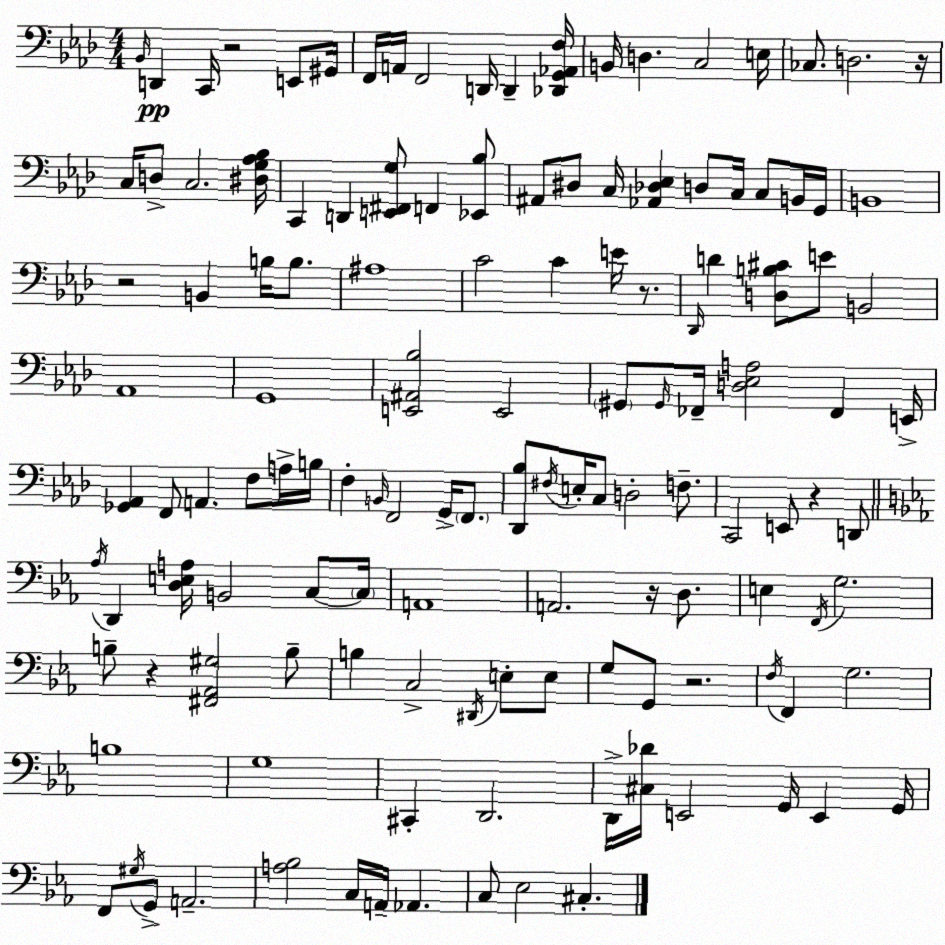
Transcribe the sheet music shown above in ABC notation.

X:1
T:
M:4/4
L:1/8
K:Fm clef=bass
{B,,/2} !pp!=D,,2 C,,/2 z4 =E,, ^G,,/2 | F,,/2 =A,,/2 F,,4 =D,,/2 !tenuto!=D,,2 [_D,,G,,_A,,F,]/2 | =B,,/2 =D,3 C,4 =E,/2 | _C,3/2 =D,6 z/2 |
C,/2 !accent!=D, C,6 [^D,G,A,B,]/2 | C,,2 =D,,2 [=E,,^F,,G,] =F,,2 [_E,,B,] | ^A,, ^D, C,/2 [_A,,_D,E,]2 =D, C,/2 C, =B,,/2 G,,/2 | =B,,8 |
z4 =B,,2 =B,/2 =B,3/2 | ^A,8 | C4 C2 =E/2 z3/2 | {D,,/2} =D2 [=D,=B,^C] =E =B,,4 |
A,,8 | G,,8 | [=E,,^A,,B,]4 =E,,4 | ^G,, {^G,,/2} !tenuto!_F,,/2 [=D,E,=A,]4 _F,,2 !accent!=E,,/2 |
[_G,,A,,]2 F,, =A,,3 F, !accent!=A,/2 =B,/2 | .F,2 {=B,,/2} F,,4 !accent!G,,/2 F,,3/2 | [D,,B,] {/^F,/2} .=E,/2 C, .=D,4 !tenuto!=F,3/2 | C,,4 =E,, z2 =D,, ||
K:Cm clef=bass
{/A,/2} D,,2 [D,=E,=A,]/2 =B,,4 C,- C,/2 | =A,,8 | =A,,6 z/2 D,3/2 | =E,2 {/F,,/2} G,6 |
!tenuto!=B, z2 [^F,,A,,^G,]4 !tenuto!=B, | =B,2 !accent!C,4 {/^D,,/2} .=E, =E, | G, G,, z6 | {/F,/2} F,,2 G,6 |
=B,8 | G,8 | .^C,,2 D,,6 | !accent!D,,/2 [^C,_D]/2 =E,,4 G,,/2 =E,,2 G,,/2 |
F,, {/^G,/2} !accent!=G,, !tenuto!=A,,6 | [=A,B,]4 C,/2 !tenuto!=A,,/2 _A,,3 | C, E,4 .^C,3 |]